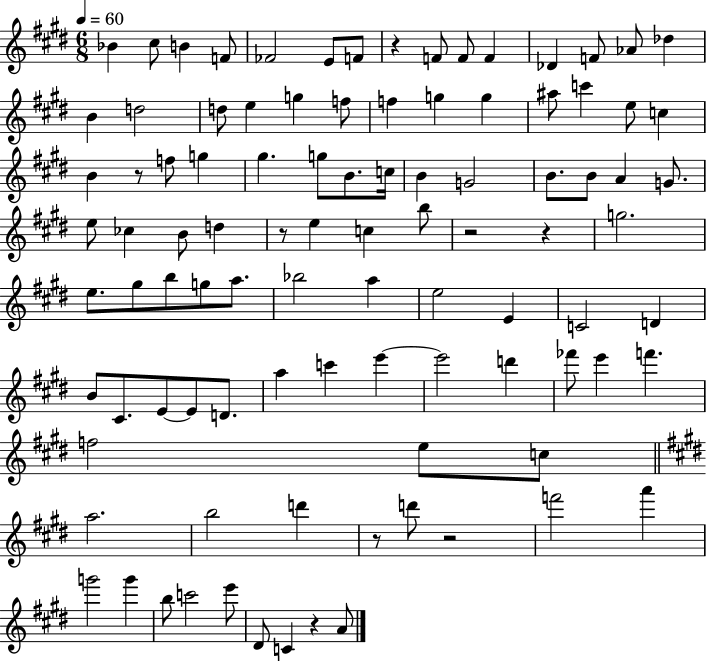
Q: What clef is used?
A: treble